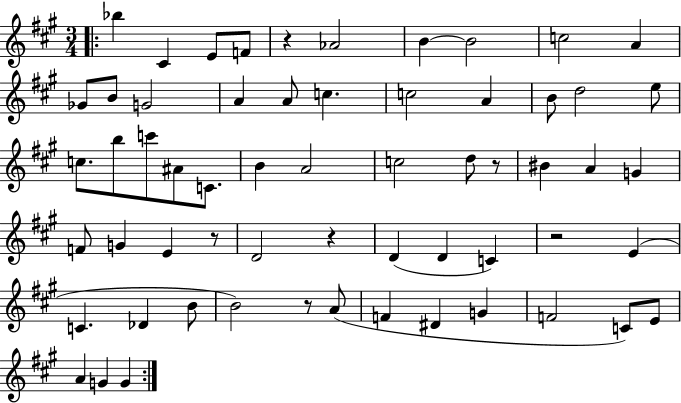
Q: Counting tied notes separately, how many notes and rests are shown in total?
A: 60